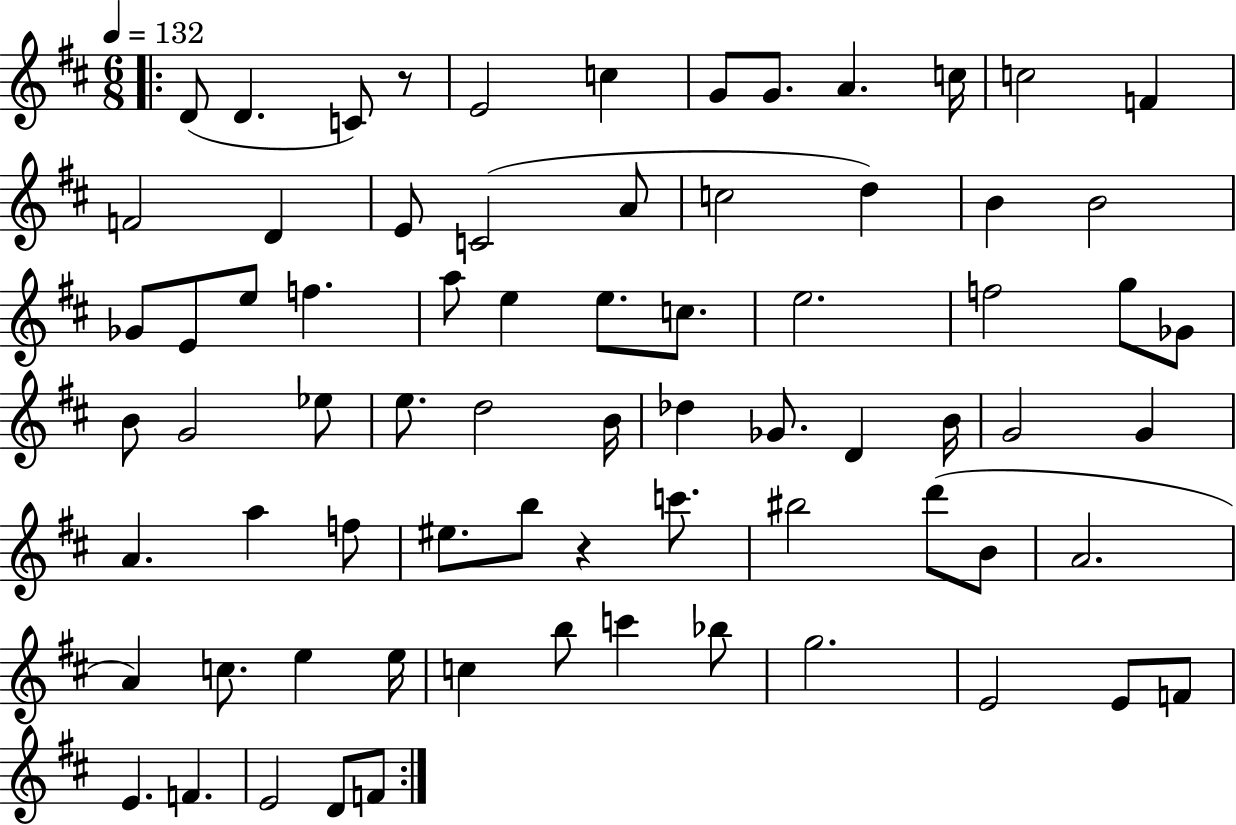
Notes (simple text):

D4/e D4/q. C4/e R/e E4/h C5/q G4/e G4/e. A4/q. C5/s C5/h F4/q F4/h D4/q E4/e C4/h A4/e C5/h D5/q B4/q B4/h Gb4/e E4/e E5/e F5/q. A5/e E5/q E5/e. C5/e. E5/h. F5/h G5/e Gb4/e B4/e G4/h Eb5/e E5/e. D5/h B4/s Db5/q Gb4/e. D4/q B4/s G4/h G4/q A4/q. A5/q F5/e E#5/e. B5/e R/q C6/e. B#5/h D6/e B4/e A4/h. A4/q C5/e. E5/q E5/s C5/q B5/e C6/q Bb5/e G5/h. E4/h E4/e F4/e E4/q. F4/q. E4/h D4/e F4/e